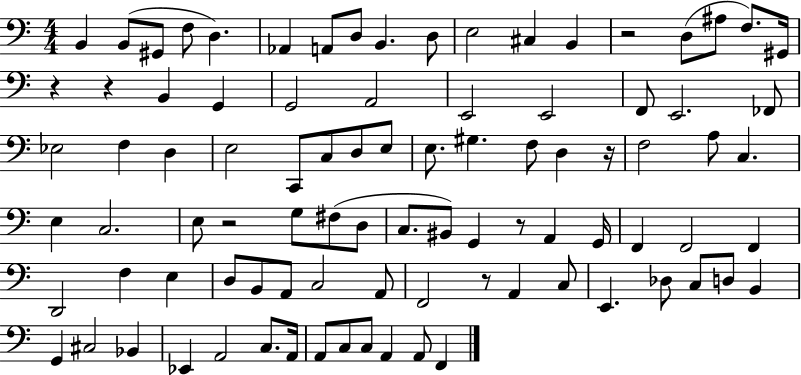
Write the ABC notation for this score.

X:1
T:
M:4/4
L:1/8
K:C clef=bass
B,,2 (B,, ^G,, F, D,3) | _A,,2 =A,, D, B,,3 D, | E,4 ^C,2 B,,2 | z4 (D, ^A, F,3/2) ^G,,/2 |
z2 z2 B,,2 G,,2 | G,,4 A,,4 | E,,4 E,,4 | F,, E,,6 _F,, |
_E,4 F,2 D,2 | E,4 C,, C, D, E, | E,3/2 ^G,3 F, D,2 z/2 | F,4 A, C,3 |
E,2 C,6 | E, z4 G, (^F, D, | C,3/2 ^B,,) G,,2 z A,,2 G,,/2 | F,,2 F,,4 F,,2 |
D,,4 F,2 E,2 | D, B,, A,, C,4 A,, | F,,4 z A,,2 C, | E,,3 _D, C, =D, B,,2 |
G,,2 ^C,4 _B,,2 | _E,,2 A,,4 C,3/2 A,,/2 | A,, C, C, A,,2 A,, F,,2 |]